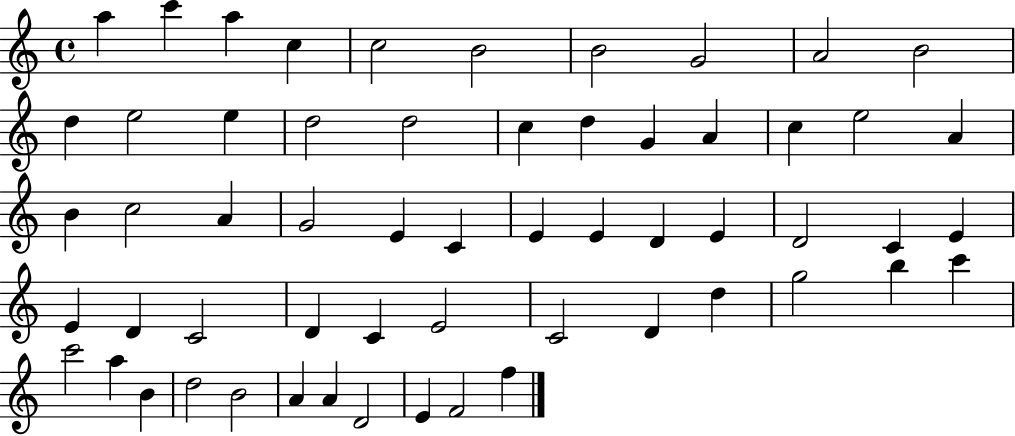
X:1
T:
M:C
L:1/8
K:C
a2 c'2 a2 c2 | c4 B4 | B4 G4 | A4 B4 |
d2 e4 e2 | d4 d4 | c2 d2 G2 A2 | c2 e4 A2 |
B2 c4 A2 | G4 E2 C2 | E2 E2 D2 E2 | D4 C2 E2 |
E2 D2 C4 | D2 C2 E4 | C4 D2 d2 | g4 b2 c'2 |
c'4 a2 B2 | d4 B4 | A2 A2 D4 | E2 F4 f2 |]